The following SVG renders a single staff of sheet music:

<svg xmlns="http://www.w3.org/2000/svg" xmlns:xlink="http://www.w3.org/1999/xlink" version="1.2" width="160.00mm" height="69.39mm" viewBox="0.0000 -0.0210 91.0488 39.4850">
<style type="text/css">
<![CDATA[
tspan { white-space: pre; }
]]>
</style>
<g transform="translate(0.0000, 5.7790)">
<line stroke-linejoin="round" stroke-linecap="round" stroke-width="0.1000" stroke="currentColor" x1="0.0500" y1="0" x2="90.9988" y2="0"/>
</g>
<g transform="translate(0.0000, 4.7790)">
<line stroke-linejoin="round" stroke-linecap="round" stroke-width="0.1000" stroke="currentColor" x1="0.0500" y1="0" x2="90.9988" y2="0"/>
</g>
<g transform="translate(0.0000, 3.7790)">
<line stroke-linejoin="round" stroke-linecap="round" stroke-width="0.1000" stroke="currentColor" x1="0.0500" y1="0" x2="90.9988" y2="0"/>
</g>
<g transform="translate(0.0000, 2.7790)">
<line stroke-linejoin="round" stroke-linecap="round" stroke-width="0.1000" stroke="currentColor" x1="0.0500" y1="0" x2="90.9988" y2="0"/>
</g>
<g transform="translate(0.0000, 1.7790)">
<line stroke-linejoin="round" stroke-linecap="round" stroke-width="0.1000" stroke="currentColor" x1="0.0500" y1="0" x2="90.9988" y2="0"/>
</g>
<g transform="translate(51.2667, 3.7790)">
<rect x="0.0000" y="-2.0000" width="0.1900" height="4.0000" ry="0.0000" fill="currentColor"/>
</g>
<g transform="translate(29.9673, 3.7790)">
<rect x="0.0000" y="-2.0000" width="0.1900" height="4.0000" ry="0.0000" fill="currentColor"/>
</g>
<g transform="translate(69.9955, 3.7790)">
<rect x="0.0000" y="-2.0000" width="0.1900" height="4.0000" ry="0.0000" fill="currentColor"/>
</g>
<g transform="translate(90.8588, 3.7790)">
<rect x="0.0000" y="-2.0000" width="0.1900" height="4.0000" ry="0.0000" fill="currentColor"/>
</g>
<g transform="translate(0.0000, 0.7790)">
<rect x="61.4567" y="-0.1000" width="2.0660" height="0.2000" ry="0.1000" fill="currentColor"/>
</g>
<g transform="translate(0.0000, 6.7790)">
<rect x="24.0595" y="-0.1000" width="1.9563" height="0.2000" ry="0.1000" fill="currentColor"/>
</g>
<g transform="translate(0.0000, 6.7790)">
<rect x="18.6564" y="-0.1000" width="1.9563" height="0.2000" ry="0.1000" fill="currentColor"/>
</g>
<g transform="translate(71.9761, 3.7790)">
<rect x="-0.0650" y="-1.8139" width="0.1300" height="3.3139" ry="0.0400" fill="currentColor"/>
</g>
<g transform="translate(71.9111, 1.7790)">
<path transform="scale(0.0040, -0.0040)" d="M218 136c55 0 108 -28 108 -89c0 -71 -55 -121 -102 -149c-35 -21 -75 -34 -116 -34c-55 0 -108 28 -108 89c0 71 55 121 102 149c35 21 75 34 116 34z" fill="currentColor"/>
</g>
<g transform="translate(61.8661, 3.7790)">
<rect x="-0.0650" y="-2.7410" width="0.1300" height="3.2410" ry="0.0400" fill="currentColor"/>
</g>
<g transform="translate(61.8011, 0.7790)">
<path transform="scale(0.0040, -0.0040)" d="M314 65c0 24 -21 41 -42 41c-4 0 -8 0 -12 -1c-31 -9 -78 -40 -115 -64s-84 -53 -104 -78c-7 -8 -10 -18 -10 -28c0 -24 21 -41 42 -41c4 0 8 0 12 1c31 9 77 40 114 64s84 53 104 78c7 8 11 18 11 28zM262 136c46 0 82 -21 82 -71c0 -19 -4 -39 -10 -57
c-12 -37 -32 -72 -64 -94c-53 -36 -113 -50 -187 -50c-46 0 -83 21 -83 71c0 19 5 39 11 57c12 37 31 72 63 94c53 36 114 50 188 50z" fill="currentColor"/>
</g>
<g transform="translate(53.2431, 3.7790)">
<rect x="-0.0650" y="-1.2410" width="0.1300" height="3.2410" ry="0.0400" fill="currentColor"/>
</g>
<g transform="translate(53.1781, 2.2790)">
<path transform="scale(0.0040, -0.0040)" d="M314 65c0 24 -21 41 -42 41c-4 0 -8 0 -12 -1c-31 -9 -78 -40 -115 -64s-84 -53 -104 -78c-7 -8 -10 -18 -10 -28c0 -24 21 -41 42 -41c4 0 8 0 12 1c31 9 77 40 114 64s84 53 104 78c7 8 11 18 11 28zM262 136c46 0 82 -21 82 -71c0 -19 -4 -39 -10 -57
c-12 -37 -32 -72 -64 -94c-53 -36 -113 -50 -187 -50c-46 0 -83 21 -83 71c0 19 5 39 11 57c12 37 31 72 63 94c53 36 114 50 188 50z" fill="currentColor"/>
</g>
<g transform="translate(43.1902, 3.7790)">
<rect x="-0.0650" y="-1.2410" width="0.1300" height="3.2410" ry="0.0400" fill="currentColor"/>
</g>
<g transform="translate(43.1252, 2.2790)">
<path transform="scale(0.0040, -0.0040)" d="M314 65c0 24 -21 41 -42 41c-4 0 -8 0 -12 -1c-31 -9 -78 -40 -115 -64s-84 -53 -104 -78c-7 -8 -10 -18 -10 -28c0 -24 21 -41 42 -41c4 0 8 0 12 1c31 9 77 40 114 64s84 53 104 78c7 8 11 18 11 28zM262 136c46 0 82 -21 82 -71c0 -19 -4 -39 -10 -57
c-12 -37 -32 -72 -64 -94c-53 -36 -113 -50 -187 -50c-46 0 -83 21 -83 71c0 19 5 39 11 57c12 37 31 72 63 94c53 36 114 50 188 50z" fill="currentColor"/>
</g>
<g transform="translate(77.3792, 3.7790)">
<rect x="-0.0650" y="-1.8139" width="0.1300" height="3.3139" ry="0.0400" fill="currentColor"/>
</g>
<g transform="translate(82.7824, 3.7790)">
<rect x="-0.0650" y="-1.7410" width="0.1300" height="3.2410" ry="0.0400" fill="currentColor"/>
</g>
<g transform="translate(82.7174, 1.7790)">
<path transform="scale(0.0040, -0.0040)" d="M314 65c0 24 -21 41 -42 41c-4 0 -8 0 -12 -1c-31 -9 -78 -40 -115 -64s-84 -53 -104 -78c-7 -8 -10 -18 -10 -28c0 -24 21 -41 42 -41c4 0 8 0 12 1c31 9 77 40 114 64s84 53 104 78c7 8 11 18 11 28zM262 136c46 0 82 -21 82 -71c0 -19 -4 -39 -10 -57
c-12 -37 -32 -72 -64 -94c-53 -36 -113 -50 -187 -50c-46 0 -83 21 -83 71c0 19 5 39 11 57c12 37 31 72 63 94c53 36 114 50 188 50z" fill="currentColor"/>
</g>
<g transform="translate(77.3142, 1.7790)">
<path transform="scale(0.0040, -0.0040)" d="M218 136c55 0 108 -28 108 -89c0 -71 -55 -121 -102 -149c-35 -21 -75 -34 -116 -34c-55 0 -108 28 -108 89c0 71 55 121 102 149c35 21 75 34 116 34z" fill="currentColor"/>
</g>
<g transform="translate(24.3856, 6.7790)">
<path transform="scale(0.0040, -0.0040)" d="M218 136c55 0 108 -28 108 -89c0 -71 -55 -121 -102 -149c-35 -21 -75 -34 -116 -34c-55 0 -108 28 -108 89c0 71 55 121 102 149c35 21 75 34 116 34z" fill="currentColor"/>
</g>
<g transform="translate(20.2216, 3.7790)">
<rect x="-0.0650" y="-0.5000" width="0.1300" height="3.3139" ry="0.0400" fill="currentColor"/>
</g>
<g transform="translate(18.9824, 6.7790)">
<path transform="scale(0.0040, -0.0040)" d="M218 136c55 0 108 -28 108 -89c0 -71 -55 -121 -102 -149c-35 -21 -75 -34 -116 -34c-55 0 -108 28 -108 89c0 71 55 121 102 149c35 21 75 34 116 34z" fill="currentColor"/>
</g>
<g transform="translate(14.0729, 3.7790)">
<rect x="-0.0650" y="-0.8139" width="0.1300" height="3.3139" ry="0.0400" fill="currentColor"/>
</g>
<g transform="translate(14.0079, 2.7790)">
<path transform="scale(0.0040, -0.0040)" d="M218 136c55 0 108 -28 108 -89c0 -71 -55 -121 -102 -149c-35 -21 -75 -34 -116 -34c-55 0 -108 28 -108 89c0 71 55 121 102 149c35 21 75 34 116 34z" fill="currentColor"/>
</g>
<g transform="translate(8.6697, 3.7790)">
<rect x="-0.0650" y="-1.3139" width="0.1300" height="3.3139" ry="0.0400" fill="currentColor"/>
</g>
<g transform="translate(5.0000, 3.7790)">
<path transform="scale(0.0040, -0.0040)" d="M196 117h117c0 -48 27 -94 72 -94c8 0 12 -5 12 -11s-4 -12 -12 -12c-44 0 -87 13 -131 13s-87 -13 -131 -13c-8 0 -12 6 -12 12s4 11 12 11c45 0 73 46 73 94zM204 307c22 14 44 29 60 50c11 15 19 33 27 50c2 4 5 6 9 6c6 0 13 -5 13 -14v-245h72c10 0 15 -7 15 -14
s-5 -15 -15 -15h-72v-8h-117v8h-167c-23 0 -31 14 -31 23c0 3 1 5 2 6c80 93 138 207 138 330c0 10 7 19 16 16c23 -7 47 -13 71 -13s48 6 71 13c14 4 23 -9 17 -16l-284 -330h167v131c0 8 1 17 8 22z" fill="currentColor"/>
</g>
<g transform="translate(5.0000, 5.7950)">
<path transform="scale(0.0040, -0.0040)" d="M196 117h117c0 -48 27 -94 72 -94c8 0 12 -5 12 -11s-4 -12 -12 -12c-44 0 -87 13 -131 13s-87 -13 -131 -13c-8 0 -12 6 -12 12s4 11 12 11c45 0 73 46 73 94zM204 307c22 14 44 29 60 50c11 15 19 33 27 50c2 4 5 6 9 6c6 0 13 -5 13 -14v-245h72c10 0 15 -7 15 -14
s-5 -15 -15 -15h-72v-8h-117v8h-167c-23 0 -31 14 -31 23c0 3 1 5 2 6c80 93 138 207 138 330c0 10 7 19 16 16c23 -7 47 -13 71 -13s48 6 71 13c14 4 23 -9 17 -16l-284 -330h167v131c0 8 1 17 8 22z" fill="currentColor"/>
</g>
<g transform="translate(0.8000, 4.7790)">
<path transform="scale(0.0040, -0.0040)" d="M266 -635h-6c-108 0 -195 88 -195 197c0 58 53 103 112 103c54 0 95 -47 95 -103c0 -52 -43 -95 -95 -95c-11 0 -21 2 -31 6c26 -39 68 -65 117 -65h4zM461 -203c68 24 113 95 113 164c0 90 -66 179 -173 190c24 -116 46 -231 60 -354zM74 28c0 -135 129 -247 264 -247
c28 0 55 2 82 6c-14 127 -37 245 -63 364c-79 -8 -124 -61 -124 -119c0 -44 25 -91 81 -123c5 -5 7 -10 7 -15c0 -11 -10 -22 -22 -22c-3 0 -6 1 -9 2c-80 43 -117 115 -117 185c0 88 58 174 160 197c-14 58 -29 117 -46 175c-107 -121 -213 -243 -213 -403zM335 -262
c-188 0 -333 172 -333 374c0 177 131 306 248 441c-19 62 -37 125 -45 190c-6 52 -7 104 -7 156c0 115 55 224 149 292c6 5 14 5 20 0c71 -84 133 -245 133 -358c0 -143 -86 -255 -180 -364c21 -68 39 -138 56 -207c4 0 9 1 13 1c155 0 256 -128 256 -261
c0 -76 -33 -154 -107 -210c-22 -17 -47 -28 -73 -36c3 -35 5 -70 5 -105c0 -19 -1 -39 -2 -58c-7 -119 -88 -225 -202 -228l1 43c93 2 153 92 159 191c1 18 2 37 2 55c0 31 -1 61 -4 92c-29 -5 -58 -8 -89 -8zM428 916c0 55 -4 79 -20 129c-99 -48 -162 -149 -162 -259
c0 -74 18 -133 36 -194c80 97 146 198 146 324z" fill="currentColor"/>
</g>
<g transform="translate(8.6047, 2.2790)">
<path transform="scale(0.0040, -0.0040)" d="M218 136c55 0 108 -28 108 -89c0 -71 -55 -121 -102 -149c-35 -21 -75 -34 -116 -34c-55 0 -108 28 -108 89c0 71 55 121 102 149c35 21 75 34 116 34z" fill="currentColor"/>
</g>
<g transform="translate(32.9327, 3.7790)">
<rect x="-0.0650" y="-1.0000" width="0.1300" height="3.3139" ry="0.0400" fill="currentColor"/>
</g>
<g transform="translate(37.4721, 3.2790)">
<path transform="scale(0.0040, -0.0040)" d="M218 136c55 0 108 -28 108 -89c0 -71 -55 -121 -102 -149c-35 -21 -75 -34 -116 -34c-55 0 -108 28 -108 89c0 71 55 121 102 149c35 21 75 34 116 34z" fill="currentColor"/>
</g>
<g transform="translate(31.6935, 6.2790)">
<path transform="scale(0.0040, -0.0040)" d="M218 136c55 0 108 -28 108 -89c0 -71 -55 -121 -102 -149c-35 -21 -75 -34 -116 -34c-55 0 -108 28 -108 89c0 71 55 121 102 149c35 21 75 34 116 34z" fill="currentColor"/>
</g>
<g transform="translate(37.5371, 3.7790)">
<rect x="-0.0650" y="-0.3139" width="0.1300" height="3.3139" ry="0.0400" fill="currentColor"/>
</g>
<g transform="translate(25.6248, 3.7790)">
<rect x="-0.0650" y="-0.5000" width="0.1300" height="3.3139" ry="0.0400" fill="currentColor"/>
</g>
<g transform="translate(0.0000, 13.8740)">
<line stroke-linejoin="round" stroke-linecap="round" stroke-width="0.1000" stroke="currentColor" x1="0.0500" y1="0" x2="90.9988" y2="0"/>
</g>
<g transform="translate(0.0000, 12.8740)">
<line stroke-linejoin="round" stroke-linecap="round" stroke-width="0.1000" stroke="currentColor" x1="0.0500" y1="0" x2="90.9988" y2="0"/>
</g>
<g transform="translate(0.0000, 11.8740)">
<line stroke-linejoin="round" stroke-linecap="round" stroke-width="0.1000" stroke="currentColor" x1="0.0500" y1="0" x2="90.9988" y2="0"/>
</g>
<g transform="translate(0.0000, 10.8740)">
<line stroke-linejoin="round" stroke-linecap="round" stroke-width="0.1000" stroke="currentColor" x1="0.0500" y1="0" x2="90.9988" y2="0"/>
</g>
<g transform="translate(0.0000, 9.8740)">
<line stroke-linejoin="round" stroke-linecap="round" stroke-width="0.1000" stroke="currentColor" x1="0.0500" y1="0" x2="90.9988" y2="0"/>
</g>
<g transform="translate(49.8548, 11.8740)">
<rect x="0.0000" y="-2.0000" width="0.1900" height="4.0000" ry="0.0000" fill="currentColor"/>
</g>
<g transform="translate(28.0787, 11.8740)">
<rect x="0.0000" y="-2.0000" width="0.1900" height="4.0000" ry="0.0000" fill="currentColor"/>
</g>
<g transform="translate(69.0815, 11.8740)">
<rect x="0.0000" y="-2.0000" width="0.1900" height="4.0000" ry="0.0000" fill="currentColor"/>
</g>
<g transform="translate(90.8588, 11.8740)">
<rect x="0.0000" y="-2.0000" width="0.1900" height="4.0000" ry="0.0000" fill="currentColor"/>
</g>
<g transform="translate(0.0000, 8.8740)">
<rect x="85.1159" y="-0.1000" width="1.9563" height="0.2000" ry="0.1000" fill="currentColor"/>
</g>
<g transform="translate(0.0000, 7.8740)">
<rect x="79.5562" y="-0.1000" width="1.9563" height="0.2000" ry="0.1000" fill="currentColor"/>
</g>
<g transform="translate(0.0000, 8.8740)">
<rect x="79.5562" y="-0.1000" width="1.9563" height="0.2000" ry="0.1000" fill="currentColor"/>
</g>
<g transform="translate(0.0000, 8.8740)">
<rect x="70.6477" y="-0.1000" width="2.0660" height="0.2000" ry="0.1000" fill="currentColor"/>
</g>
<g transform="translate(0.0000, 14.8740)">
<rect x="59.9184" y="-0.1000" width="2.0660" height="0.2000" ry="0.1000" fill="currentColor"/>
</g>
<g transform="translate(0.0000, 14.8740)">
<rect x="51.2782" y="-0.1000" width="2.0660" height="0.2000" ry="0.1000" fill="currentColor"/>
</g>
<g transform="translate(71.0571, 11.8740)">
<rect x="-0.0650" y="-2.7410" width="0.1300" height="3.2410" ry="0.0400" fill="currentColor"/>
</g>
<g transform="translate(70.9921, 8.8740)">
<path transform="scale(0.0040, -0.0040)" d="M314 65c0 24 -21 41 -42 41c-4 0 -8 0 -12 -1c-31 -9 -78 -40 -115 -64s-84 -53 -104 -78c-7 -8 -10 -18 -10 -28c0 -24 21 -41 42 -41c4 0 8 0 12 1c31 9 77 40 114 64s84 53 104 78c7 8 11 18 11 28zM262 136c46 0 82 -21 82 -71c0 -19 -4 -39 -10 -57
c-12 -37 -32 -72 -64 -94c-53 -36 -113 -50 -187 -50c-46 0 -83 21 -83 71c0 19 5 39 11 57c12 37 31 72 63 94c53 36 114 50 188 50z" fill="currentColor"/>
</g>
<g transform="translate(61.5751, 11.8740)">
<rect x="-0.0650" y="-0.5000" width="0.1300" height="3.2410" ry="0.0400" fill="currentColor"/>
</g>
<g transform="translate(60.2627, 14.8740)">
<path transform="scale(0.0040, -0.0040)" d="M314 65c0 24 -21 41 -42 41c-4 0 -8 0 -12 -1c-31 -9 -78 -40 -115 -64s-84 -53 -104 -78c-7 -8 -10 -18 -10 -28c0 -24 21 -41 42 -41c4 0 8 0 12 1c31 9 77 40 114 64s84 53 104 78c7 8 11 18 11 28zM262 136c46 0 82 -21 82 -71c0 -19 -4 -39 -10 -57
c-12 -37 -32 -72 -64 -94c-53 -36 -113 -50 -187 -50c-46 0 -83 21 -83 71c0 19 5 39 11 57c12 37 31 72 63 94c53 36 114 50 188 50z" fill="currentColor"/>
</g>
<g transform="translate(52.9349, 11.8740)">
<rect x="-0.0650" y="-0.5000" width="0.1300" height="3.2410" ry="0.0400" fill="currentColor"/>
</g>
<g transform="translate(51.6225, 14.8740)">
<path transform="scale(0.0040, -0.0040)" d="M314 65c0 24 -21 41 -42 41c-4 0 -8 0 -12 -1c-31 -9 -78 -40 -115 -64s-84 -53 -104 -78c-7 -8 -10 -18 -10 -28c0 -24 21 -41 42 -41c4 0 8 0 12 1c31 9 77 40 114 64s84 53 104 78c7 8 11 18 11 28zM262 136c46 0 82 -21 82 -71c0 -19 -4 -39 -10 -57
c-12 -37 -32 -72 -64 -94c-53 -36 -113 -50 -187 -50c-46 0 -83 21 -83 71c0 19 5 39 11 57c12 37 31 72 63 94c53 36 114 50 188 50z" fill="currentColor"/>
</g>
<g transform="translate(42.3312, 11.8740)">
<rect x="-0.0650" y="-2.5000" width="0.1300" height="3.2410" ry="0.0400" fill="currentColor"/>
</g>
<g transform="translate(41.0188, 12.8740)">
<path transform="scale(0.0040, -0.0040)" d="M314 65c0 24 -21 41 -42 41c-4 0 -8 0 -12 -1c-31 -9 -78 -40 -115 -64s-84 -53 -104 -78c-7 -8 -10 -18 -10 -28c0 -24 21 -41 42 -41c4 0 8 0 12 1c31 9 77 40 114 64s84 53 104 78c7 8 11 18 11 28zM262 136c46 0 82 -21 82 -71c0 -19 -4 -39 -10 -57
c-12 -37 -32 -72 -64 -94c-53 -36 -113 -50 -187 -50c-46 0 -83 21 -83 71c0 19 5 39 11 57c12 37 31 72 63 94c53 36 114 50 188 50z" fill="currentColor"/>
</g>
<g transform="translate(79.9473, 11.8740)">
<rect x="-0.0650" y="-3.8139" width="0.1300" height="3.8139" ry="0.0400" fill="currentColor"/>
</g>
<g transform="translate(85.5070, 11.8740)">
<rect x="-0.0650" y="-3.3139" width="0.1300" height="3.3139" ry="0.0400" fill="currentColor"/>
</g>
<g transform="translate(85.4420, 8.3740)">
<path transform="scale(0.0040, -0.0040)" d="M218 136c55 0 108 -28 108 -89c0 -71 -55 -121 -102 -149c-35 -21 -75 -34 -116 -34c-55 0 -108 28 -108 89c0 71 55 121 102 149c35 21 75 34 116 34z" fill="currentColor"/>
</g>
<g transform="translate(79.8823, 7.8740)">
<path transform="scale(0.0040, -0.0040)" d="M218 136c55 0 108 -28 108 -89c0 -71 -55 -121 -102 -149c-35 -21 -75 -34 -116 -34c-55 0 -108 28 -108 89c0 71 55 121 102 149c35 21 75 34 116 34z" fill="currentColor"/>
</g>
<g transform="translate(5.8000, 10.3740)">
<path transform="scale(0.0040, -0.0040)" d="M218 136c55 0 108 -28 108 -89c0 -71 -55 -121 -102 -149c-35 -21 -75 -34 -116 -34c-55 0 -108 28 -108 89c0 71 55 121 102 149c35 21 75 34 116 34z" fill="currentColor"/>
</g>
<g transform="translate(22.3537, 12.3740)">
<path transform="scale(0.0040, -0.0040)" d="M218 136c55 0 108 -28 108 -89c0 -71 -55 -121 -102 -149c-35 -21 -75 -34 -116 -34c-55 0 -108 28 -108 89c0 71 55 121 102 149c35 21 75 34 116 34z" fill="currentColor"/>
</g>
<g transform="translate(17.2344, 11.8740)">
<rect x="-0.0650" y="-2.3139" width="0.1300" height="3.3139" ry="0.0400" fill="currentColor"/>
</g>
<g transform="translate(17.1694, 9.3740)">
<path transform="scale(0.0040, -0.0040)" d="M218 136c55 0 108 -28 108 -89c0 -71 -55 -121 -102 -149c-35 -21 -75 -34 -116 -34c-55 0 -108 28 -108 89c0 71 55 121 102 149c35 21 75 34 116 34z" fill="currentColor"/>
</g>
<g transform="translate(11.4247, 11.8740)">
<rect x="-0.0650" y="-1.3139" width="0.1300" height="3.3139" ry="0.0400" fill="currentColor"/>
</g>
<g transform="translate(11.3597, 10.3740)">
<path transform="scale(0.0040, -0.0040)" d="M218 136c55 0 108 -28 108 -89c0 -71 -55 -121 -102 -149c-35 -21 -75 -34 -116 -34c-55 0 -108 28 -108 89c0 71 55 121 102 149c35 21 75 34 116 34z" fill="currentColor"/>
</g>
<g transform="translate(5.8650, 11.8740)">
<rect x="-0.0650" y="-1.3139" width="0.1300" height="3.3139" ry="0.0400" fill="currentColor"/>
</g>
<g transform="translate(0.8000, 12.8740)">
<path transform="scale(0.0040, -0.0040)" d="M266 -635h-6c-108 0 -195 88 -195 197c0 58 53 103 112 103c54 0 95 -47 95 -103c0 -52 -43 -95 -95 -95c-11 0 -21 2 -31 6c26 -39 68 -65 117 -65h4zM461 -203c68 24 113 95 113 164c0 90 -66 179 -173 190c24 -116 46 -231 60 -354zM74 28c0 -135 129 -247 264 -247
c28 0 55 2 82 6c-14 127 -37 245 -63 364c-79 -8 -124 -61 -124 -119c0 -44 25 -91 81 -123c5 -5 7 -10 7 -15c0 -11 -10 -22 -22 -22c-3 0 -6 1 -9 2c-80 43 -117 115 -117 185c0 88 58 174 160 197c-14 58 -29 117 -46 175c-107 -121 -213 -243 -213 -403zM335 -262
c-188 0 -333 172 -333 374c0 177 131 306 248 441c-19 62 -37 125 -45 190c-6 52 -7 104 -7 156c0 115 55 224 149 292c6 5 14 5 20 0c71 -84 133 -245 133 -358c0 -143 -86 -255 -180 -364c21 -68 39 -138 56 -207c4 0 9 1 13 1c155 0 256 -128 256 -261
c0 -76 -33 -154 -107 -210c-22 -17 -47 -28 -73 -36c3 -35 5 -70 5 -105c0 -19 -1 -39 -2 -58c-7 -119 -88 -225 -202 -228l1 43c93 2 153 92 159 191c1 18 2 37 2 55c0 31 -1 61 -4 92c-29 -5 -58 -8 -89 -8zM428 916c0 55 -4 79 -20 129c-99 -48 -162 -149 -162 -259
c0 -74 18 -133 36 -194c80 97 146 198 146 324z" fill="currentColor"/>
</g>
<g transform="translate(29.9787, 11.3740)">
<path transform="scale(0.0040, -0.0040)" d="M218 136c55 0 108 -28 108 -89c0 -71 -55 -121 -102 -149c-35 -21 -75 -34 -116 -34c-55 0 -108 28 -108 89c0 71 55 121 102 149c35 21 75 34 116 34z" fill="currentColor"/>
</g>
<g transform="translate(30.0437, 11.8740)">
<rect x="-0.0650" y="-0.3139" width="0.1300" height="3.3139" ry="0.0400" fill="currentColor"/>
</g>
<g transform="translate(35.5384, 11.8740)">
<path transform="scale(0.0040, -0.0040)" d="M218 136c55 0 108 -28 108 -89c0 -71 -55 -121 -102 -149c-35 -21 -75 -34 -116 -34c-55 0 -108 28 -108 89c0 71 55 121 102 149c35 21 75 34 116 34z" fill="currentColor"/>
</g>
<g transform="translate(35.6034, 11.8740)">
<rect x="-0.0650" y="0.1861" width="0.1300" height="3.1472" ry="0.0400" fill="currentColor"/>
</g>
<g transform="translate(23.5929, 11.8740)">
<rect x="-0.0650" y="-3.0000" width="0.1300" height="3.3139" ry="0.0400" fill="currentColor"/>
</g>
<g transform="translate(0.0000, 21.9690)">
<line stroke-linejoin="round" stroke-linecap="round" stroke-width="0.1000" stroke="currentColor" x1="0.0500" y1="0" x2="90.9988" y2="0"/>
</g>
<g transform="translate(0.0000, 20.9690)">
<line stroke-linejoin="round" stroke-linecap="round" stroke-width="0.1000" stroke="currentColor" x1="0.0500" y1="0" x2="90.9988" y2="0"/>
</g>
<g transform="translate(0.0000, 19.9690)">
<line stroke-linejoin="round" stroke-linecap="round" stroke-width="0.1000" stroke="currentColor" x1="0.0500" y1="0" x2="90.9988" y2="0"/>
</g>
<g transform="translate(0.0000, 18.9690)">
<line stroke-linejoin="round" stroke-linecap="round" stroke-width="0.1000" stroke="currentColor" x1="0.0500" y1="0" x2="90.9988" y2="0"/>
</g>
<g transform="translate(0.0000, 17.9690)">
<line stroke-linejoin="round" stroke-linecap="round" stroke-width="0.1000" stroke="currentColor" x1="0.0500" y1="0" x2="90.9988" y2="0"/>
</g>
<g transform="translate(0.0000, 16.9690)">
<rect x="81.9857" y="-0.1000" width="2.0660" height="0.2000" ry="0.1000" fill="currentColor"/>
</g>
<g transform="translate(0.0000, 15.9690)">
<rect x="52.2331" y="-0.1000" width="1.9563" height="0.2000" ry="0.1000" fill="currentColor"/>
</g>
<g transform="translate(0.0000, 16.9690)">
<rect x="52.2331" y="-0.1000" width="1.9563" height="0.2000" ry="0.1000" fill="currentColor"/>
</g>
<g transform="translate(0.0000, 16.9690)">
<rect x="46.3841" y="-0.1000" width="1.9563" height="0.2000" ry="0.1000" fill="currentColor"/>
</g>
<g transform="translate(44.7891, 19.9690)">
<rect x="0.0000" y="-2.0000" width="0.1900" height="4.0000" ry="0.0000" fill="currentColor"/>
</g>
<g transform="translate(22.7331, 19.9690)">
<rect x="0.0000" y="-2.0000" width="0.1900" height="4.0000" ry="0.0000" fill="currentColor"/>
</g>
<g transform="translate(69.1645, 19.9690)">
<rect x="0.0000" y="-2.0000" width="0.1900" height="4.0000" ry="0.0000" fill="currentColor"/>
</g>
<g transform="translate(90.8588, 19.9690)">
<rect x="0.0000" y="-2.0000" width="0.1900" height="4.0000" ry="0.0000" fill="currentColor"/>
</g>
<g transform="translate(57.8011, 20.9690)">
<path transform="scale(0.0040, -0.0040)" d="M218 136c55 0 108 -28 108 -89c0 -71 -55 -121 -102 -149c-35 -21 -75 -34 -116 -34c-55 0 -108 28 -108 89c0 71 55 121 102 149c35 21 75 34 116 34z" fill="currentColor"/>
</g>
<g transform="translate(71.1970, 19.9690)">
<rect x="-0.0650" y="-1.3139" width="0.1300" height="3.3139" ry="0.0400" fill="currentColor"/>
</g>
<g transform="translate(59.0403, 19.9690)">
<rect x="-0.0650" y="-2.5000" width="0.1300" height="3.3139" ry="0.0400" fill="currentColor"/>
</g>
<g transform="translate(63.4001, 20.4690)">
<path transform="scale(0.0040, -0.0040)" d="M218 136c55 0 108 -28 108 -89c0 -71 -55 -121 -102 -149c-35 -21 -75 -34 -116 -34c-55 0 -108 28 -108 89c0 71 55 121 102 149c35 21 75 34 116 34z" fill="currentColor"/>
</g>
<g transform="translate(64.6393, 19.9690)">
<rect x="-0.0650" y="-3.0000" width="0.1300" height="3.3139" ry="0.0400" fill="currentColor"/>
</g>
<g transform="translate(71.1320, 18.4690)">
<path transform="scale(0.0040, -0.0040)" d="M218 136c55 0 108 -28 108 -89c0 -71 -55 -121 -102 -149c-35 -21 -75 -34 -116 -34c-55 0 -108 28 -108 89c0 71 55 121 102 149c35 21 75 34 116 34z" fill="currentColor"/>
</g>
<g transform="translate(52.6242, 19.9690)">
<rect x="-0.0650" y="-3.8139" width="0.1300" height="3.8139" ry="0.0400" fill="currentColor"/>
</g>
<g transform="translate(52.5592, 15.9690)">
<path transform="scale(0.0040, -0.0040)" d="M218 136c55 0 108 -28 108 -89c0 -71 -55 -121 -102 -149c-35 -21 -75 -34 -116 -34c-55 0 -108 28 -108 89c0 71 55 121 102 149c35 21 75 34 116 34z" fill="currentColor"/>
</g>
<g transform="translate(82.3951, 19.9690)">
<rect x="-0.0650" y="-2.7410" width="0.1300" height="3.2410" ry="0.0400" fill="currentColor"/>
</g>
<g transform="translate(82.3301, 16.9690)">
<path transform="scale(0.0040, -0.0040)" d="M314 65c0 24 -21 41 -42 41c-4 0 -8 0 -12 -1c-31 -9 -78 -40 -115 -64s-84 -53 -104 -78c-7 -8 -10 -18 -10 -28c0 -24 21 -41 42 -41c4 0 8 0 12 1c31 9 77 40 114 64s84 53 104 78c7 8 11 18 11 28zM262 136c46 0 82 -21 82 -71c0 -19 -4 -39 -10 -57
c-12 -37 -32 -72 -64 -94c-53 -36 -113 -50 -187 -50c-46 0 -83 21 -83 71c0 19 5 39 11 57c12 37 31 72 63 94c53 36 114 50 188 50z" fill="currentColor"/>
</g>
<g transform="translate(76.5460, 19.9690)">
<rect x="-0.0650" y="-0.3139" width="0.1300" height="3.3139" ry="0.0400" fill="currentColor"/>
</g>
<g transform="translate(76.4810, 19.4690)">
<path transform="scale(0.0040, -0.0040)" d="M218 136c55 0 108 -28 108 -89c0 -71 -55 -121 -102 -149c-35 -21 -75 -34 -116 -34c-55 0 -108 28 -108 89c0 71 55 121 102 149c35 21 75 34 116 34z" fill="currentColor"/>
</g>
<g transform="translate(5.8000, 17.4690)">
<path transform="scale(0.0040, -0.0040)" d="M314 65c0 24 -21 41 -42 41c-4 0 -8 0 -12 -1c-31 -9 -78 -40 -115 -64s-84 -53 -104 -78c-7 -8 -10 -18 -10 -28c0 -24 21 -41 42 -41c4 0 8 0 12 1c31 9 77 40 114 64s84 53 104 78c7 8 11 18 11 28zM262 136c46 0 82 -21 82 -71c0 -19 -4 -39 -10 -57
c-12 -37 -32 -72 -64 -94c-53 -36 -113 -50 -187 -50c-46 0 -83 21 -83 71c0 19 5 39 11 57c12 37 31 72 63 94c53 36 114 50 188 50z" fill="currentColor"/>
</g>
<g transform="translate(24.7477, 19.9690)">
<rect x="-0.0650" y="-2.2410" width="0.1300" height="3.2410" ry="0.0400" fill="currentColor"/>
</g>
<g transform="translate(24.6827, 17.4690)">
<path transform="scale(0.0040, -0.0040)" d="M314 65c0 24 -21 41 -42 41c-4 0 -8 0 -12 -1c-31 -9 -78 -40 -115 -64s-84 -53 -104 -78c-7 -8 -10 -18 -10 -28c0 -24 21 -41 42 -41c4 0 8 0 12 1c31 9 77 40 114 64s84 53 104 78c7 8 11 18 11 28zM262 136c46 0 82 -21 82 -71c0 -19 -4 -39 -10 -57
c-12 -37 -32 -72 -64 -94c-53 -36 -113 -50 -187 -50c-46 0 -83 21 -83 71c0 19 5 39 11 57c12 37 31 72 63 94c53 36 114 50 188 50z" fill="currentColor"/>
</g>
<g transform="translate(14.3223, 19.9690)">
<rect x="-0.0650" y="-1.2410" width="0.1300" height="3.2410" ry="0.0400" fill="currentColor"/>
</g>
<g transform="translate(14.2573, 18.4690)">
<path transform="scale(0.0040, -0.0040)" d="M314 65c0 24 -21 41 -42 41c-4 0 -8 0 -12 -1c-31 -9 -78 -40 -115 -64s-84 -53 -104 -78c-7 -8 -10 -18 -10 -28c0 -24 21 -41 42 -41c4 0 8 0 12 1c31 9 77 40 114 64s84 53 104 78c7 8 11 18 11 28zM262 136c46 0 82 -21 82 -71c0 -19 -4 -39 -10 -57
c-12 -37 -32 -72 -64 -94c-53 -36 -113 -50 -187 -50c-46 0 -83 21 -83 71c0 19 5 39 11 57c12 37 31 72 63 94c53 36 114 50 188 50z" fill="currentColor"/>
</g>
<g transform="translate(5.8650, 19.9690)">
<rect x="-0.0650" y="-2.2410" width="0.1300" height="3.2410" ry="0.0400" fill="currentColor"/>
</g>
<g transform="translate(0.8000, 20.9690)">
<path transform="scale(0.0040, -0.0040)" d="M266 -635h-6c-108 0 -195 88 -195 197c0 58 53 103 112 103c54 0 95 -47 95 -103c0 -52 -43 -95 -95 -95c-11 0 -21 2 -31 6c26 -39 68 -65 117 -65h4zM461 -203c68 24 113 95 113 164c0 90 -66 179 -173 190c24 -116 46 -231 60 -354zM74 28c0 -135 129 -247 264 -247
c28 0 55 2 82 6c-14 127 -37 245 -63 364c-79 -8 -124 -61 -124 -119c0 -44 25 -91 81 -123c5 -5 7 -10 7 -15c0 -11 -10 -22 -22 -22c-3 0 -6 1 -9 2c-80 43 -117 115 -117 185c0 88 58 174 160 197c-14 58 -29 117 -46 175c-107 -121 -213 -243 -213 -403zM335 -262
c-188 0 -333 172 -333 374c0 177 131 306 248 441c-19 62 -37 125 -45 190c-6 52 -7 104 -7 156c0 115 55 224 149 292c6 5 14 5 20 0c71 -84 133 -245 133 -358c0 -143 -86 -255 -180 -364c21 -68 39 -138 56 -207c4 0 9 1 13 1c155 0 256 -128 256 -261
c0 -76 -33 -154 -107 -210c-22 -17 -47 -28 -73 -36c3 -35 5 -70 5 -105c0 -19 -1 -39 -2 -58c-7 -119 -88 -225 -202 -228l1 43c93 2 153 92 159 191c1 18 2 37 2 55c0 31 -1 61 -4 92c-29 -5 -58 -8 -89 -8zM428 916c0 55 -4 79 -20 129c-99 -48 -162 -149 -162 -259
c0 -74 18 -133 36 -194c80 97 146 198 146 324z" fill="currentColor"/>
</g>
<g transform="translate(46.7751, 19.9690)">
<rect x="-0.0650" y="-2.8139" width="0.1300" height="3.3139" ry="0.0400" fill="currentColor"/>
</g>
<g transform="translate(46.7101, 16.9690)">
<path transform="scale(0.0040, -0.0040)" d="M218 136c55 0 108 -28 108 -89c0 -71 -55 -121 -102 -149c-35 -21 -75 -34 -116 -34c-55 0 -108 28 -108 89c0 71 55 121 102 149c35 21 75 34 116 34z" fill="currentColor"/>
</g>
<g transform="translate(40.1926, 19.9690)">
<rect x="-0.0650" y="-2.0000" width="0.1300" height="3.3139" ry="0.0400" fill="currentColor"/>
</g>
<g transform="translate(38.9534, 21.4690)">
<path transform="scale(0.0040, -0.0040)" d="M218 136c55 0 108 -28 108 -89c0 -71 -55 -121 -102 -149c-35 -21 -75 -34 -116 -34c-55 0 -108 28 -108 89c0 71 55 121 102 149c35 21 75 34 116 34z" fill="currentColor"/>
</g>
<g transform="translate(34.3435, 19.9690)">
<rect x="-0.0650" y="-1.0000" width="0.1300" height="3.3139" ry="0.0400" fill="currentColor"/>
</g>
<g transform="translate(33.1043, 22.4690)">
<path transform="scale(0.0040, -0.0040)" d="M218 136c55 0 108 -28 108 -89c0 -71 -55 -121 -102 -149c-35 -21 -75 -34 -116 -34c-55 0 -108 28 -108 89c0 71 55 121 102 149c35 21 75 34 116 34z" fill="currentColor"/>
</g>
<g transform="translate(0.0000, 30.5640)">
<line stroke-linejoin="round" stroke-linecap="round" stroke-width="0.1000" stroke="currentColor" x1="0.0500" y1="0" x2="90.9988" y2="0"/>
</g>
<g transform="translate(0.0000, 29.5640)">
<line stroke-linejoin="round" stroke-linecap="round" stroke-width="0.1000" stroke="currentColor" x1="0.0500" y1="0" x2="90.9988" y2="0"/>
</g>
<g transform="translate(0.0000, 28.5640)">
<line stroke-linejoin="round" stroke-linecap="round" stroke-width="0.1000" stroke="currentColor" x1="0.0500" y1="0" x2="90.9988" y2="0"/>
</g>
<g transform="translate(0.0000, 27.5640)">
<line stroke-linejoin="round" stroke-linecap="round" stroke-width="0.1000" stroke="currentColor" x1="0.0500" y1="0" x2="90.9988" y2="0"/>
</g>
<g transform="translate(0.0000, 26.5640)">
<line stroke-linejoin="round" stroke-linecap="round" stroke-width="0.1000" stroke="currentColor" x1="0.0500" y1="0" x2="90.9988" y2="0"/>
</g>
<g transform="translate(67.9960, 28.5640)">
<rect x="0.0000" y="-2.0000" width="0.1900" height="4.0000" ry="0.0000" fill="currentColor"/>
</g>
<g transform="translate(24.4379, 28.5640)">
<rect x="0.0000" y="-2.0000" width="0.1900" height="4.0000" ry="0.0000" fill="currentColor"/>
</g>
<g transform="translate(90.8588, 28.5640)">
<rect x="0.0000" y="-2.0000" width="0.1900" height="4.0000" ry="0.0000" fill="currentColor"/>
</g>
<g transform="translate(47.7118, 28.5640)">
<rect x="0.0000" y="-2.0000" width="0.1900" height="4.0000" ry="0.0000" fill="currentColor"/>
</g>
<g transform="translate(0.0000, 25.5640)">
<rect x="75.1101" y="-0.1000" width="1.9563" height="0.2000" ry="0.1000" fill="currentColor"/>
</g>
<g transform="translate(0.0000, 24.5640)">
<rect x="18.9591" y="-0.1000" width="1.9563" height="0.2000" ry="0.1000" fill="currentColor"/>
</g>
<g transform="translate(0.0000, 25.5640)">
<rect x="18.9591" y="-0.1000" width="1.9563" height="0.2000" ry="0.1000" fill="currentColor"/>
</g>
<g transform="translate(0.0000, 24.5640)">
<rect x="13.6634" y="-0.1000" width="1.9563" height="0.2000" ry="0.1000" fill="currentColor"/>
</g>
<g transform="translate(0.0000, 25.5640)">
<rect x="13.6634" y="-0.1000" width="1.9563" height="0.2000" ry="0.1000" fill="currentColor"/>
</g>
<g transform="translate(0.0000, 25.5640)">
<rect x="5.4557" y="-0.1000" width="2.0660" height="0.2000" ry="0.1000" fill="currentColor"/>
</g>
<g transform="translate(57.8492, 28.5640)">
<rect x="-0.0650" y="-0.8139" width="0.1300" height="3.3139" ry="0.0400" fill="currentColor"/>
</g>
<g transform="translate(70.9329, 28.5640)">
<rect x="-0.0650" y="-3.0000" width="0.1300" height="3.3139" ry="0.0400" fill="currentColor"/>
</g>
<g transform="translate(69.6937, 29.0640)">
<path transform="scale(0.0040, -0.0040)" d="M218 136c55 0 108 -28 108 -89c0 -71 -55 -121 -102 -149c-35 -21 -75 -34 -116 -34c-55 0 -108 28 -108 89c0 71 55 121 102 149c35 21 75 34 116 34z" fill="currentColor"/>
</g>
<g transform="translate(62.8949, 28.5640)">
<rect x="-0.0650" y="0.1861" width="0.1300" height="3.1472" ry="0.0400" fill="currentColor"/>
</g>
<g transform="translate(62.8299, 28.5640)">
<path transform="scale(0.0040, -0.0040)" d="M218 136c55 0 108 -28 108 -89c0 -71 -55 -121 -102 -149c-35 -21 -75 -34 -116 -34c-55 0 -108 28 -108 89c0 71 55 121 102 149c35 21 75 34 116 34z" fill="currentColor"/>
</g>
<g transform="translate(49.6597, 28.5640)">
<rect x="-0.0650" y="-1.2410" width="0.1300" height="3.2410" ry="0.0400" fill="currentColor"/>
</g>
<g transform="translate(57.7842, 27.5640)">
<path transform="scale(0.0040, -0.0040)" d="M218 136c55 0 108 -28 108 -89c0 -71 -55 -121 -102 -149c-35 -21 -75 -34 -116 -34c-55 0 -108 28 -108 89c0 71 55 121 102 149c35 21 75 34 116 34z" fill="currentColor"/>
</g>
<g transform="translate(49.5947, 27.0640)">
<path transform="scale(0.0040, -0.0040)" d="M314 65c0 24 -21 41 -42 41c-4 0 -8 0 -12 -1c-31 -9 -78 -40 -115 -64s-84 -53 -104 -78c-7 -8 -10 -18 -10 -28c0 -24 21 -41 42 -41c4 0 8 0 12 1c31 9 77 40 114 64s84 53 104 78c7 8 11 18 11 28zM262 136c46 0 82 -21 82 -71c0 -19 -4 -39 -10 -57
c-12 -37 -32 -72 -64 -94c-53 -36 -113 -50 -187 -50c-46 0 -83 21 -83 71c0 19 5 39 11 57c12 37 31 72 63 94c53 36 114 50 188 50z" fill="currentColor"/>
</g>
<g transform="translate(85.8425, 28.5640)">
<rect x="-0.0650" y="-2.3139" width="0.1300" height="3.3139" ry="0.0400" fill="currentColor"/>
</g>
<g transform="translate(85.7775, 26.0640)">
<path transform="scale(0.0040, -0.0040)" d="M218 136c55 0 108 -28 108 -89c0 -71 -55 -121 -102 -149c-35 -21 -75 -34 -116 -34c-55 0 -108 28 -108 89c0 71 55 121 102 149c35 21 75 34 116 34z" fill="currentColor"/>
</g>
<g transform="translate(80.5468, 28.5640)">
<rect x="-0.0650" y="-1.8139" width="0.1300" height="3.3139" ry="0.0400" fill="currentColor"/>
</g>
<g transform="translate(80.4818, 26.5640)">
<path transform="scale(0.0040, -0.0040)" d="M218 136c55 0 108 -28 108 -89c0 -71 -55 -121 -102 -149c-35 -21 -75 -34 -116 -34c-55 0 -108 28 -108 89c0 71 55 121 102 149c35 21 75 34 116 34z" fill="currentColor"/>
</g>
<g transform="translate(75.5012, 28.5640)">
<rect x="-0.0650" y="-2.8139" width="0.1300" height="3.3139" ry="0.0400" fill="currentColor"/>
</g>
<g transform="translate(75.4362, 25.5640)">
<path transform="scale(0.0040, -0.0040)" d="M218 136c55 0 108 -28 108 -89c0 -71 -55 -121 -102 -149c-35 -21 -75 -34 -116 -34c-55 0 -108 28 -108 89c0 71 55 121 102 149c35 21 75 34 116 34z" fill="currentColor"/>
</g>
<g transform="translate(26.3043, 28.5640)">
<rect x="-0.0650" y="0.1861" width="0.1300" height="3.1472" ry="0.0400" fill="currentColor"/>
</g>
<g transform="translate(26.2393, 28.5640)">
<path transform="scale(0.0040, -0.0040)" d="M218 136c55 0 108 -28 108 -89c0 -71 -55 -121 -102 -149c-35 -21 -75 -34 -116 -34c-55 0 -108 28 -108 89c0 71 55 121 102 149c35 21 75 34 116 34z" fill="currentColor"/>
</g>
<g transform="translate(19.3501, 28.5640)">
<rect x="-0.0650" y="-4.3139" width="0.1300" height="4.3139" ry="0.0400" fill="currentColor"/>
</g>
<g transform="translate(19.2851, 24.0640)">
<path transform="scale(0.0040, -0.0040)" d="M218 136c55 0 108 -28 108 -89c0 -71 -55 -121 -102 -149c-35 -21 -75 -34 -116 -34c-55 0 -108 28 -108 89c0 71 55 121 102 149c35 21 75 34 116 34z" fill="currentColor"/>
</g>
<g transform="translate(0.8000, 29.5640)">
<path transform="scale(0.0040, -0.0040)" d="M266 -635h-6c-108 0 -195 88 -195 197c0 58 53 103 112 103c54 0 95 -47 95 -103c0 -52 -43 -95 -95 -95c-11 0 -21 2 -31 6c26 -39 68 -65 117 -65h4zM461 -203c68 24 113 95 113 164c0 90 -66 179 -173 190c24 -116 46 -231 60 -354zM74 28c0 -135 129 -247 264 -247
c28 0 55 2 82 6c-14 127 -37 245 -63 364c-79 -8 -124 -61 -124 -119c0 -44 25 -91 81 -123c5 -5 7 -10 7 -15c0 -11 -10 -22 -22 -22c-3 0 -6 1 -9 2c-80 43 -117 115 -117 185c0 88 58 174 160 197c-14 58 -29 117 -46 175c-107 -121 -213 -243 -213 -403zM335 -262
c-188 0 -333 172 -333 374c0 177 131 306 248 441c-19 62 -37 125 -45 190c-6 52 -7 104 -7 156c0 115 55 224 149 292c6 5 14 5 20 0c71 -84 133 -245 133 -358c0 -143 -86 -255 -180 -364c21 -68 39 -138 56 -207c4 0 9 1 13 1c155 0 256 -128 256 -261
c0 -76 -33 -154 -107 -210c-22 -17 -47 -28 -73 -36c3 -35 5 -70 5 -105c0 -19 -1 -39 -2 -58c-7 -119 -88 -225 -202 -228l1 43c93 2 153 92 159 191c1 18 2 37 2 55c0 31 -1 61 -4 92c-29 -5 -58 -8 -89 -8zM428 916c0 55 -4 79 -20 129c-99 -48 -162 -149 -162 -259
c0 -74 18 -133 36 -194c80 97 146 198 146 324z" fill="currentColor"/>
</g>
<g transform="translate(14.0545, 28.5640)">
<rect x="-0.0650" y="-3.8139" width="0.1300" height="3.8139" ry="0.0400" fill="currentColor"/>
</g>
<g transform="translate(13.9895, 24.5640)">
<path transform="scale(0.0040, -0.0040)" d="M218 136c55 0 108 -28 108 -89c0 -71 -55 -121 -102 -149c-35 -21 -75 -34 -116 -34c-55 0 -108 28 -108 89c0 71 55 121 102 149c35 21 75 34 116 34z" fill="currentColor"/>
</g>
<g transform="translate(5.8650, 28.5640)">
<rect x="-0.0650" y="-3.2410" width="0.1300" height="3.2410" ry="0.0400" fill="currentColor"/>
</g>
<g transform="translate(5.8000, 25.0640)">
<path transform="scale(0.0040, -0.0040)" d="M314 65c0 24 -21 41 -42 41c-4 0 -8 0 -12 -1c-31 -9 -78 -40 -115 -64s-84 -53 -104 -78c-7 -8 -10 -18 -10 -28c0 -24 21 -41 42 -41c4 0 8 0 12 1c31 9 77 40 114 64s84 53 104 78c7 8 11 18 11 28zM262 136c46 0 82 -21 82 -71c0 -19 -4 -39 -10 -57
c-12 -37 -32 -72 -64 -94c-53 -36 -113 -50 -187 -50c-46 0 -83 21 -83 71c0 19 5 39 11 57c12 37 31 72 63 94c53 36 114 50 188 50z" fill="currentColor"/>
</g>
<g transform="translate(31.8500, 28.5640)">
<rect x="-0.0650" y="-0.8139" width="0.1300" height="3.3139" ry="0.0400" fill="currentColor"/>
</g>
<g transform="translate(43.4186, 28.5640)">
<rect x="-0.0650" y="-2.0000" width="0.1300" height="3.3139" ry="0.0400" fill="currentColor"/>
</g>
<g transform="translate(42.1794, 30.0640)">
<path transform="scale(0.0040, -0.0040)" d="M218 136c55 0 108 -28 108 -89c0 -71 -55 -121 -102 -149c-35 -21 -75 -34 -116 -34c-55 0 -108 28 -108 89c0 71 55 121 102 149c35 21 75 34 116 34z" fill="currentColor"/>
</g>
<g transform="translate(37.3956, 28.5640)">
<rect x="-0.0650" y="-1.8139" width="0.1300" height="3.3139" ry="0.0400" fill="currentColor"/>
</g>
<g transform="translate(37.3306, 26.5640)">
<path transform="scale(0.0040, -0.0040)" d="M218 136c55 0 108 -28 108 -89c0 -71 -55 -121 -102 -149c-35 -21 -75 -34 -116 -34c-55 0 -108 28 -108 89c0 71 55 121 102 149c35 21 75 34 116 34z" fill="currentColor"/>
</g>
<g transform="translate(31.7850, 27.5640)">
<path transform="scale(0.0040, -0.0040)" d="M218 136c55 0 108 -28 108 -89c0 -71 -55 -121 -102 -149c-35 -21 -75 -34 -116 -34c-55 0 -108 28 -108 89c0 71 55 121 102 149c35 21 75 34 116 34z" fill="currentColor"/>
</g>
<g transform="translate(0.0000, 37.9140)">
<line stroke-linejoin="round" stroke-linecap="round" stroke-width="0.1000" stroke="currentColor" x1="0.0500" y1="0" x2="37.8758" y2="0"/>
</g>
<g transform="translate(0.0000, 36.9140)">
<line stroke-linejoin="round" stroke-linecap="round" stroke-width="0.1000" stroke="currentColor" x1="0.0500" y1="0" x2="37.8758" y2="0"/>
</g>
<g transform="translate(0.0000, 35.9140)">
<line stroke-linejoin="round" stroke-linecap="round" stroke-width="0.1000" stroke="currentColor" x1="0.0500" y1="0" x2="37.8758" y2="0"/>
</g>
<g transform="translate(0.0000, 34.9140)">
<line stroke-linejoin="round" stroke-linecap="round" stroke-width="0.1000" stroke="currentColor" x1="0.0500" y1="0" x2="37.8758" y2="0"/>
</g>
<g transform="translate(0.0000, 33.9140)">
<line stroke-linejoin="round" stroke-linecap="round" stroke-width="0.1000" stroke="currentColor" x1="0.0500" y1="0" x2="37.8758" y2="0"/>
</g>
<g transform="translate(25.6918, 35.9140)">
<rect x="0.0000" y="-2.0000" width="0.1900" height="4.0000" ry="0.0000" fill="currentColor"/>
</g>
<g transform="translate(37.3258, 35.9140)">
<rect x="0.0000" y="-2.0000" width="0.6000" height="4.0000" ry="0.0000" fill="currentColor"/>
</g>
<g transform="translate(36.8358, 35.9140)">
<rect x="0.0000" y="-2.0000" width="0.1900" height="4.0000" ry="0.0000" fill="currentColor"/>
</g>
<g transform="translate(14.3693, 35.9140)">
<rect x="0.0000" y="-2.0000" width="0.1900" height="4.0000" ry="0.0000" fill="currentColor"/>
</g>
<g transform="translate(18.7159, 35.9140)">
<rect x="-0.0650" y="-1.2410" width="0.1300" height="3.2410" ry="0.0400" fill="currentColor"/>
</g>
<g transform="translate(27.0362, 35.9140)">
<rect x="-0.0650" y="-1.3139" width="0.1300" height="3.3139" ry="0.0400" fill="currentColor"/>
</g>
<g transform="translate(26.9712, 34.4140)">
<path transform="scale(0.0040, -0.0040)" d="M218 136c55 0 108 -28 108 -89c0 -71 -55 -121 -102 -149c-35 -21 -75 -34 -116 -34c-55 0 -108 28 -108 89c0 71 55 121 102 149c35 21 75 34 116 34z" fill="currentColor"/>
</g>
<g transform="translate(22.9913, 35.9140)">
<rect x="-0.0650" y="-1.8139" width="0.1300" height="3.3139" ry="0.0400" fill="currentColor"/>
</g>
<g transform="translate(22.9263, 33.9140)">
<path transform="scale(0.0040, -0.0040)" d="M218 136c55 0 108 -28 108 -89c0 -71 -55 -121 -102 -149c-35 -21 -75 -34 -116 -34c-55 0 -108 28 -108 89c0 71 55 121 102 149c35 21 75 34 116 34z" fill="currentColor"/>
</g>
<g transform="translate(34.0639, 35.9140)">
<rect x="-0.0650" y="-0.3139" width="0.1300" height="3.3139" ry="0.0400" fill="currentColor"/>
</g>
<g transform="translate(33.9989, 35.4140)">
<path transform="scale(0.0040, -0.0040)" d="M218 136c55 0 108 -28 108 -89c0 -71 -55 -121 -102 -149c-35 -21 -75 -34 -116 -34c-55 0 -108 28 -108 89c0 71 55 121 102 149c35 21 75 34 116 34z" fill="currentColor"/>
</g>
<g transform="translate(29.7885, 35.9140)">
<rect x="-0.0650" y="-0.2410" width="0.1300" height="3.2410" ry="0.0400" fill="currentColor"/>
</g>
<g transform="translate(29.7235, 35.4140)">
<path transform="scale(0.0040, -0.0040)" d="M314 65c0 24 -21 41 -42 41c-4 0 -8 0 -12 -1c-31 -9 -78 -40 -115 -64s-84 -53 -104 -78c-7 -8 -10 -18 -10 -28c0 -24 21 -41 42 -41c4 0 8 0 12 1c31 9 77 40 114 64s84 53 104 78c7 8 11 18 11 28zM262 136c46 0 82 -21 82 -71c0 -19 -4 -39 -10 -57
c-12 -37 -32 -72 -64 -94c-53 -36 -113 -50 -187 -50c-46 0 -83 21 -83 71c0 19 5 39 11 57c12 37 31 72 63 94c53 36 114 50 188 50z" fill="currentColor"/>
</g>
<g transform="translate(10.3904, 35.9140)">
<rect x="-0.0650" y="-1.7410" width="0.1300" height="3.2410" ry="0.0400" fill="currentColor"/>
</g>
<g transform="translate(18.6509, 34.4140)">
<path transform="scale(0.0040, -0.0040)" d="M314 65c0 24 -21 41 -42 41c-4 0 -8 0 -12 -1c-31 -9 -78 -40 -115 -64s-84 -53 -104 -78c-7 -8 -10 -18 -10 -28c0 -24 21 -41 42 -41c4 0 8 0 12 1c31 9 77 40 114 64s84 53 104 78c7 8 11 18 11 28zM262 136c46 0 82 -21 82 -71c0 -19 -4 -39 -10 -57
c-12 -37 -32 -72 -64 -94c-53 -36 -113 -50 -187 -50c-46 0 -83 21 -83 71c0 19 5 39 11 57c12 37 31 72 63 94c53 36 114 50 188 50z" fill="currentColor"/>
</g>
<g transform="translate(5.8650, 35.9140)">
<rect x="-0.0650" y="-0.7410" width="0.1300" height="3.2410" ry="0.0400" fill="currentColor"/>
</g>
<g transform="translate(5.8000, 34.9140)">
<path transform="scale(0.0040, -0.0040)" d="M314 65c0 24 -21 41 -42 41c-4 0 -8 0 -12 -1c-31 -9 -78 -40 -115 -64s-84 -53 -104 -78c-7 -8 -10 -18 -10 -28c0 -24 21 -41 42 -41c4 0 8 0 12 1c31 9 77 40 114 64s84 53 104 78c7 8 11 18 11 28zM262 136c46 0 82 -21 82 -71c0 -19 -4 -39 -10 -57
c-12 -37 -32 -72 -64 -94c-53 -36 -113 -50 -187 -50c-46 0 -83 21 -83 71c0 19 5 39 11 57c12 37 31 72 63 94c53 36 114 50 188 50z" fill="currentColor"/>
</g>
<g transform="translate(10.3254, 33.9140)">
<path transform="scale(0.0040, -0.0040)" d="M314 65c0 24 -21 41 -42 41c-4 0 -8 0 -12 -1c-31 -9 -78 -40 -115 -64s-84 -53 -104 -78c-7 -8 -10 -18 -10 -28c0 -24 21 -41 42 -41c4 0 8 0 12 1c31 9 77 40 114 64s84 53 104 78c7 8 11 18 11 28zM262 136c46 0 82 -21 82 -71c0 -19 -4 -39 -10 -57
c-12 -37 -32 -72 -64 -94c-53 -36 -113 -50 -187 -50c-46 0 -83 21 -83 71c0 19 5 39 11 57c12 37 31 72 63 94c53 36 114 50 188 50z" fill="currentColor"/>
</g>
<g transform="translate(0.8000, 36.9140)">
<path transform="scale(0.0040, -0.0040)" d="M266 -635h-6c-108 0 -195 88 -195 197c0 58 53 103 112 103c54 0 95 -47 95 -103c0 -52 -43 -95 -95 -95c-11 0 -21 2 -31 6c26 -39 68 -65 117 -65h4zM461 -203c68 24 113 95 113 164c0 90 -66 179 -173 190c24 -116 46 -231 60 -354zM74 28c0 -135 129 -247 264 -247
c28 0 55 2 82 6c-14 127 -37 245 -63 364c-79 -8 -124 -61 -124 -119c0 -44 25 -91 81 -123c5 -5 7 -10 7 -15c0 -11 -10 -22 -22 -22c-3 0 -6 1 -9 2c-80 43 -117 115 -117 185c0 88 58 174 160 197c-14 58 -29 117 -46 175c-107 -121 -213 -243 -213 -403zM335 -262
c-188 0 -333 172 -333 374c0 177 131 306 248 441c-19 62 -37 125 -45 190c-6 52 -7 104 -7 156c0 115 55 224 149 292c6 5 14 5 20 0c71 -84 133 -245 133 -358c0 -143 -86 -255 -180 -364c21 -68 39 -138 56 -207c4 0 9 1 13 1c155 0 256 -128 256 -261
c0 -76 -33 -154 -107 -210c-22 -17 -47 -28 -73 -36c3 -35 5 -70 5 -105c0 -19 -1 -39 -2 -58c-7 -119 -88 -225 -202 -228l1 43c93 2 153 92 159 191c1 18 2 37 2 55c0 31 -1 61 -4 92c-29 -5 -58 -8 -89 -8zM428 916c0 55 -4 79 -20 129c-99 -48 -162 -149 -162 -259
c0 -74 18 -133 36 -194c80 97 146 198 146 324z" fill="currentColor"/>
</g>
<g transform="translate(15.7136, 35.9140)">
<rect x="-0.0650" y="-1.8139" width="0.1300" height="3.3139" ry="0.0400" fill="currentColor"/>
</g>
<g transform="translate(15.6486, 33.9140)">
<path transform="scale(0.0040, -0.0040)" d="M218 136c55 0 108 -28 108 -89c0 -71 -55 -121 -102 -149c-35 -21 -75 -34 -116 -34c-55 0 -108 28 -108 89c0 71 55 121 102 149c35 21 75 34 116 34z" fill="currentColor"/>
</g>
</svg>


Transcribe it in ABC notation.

X:1
T:
M:4/4
L:1/8
K:C
e2 d2 C2 C2 | D2 c2 e4 | e4 a4 | f2 f2 f4 |
e2 e2 g2 A2 | c2 B2 G4 | C4 C4 | a4 c'2 b2 |
g4 e4 | g4 D2 F2 | a2 c'2 G2 A2 | e2 c2 a4 |
b4 c'2 d'2 | B2 d2 f2 F2 | e4 d2 B2 | A2 a2 f2 g2 |
d4 f4 | f2 e4 f2 | e2 c4 c2 |]